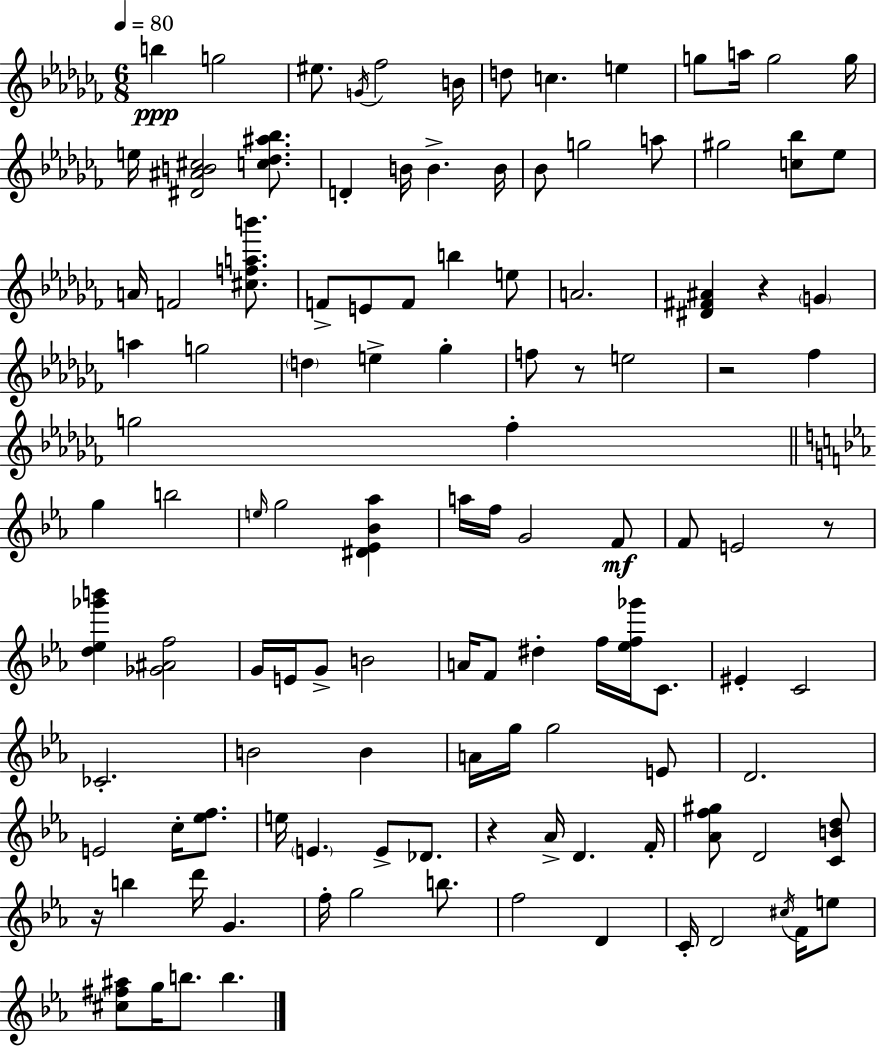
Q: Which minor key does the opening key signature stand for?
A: Ab minor